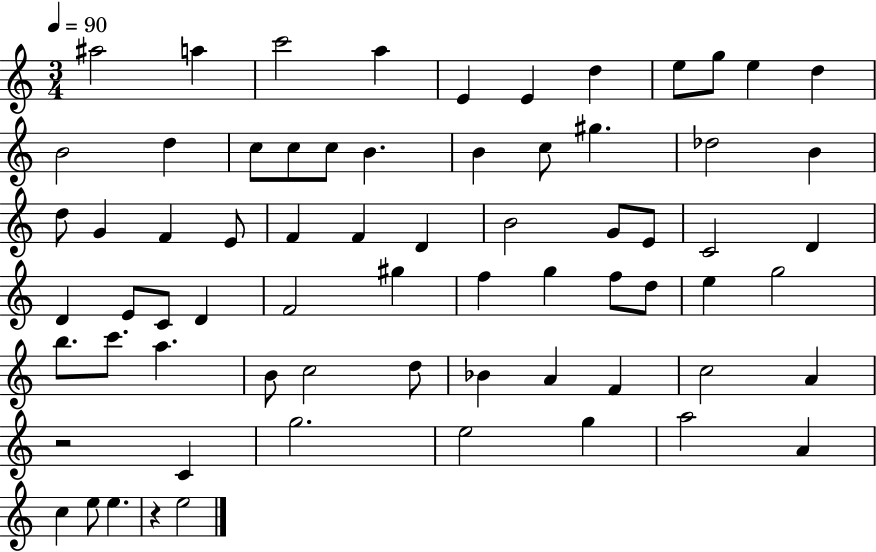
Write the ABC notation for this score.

X:1
T:
M:3/4
L:1/8
Q:1/4=90
K:C
^a4 =a2 | c'4 a2 | E2 E2 d2 | e g e2 d2 |
B4 d2 | c c c B3 | B2 c ^g3 | _d4 B2 |
d G2 F2 E | F2 F2 D2 | B4 G E | C4 D2 |
D2 E C D2 | F4 ^g2 | f2 g2 f d | e2 g4 |
b3/2 c'3/2 a3 | B c4 d | _B2 A2 F2 | c4 A2 |
z4 C2 | g6 | e4 g2 | a4 A2 |
c2 e e3 | z2 e4 |]